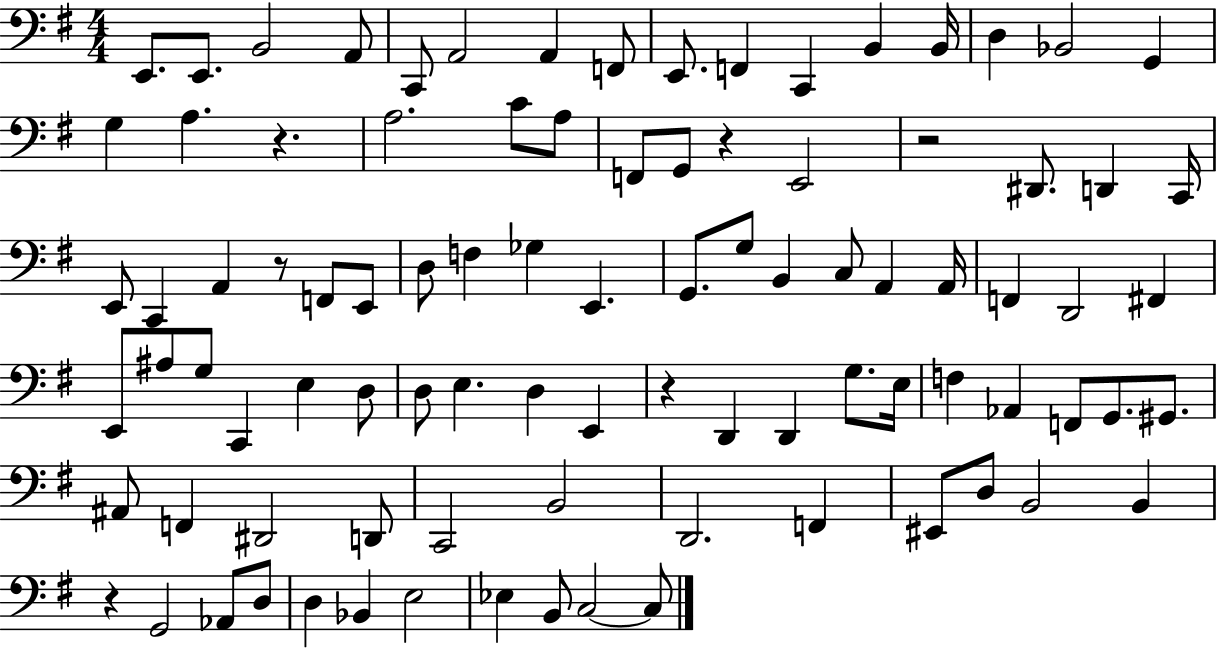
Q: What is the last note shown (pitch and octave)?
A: C3